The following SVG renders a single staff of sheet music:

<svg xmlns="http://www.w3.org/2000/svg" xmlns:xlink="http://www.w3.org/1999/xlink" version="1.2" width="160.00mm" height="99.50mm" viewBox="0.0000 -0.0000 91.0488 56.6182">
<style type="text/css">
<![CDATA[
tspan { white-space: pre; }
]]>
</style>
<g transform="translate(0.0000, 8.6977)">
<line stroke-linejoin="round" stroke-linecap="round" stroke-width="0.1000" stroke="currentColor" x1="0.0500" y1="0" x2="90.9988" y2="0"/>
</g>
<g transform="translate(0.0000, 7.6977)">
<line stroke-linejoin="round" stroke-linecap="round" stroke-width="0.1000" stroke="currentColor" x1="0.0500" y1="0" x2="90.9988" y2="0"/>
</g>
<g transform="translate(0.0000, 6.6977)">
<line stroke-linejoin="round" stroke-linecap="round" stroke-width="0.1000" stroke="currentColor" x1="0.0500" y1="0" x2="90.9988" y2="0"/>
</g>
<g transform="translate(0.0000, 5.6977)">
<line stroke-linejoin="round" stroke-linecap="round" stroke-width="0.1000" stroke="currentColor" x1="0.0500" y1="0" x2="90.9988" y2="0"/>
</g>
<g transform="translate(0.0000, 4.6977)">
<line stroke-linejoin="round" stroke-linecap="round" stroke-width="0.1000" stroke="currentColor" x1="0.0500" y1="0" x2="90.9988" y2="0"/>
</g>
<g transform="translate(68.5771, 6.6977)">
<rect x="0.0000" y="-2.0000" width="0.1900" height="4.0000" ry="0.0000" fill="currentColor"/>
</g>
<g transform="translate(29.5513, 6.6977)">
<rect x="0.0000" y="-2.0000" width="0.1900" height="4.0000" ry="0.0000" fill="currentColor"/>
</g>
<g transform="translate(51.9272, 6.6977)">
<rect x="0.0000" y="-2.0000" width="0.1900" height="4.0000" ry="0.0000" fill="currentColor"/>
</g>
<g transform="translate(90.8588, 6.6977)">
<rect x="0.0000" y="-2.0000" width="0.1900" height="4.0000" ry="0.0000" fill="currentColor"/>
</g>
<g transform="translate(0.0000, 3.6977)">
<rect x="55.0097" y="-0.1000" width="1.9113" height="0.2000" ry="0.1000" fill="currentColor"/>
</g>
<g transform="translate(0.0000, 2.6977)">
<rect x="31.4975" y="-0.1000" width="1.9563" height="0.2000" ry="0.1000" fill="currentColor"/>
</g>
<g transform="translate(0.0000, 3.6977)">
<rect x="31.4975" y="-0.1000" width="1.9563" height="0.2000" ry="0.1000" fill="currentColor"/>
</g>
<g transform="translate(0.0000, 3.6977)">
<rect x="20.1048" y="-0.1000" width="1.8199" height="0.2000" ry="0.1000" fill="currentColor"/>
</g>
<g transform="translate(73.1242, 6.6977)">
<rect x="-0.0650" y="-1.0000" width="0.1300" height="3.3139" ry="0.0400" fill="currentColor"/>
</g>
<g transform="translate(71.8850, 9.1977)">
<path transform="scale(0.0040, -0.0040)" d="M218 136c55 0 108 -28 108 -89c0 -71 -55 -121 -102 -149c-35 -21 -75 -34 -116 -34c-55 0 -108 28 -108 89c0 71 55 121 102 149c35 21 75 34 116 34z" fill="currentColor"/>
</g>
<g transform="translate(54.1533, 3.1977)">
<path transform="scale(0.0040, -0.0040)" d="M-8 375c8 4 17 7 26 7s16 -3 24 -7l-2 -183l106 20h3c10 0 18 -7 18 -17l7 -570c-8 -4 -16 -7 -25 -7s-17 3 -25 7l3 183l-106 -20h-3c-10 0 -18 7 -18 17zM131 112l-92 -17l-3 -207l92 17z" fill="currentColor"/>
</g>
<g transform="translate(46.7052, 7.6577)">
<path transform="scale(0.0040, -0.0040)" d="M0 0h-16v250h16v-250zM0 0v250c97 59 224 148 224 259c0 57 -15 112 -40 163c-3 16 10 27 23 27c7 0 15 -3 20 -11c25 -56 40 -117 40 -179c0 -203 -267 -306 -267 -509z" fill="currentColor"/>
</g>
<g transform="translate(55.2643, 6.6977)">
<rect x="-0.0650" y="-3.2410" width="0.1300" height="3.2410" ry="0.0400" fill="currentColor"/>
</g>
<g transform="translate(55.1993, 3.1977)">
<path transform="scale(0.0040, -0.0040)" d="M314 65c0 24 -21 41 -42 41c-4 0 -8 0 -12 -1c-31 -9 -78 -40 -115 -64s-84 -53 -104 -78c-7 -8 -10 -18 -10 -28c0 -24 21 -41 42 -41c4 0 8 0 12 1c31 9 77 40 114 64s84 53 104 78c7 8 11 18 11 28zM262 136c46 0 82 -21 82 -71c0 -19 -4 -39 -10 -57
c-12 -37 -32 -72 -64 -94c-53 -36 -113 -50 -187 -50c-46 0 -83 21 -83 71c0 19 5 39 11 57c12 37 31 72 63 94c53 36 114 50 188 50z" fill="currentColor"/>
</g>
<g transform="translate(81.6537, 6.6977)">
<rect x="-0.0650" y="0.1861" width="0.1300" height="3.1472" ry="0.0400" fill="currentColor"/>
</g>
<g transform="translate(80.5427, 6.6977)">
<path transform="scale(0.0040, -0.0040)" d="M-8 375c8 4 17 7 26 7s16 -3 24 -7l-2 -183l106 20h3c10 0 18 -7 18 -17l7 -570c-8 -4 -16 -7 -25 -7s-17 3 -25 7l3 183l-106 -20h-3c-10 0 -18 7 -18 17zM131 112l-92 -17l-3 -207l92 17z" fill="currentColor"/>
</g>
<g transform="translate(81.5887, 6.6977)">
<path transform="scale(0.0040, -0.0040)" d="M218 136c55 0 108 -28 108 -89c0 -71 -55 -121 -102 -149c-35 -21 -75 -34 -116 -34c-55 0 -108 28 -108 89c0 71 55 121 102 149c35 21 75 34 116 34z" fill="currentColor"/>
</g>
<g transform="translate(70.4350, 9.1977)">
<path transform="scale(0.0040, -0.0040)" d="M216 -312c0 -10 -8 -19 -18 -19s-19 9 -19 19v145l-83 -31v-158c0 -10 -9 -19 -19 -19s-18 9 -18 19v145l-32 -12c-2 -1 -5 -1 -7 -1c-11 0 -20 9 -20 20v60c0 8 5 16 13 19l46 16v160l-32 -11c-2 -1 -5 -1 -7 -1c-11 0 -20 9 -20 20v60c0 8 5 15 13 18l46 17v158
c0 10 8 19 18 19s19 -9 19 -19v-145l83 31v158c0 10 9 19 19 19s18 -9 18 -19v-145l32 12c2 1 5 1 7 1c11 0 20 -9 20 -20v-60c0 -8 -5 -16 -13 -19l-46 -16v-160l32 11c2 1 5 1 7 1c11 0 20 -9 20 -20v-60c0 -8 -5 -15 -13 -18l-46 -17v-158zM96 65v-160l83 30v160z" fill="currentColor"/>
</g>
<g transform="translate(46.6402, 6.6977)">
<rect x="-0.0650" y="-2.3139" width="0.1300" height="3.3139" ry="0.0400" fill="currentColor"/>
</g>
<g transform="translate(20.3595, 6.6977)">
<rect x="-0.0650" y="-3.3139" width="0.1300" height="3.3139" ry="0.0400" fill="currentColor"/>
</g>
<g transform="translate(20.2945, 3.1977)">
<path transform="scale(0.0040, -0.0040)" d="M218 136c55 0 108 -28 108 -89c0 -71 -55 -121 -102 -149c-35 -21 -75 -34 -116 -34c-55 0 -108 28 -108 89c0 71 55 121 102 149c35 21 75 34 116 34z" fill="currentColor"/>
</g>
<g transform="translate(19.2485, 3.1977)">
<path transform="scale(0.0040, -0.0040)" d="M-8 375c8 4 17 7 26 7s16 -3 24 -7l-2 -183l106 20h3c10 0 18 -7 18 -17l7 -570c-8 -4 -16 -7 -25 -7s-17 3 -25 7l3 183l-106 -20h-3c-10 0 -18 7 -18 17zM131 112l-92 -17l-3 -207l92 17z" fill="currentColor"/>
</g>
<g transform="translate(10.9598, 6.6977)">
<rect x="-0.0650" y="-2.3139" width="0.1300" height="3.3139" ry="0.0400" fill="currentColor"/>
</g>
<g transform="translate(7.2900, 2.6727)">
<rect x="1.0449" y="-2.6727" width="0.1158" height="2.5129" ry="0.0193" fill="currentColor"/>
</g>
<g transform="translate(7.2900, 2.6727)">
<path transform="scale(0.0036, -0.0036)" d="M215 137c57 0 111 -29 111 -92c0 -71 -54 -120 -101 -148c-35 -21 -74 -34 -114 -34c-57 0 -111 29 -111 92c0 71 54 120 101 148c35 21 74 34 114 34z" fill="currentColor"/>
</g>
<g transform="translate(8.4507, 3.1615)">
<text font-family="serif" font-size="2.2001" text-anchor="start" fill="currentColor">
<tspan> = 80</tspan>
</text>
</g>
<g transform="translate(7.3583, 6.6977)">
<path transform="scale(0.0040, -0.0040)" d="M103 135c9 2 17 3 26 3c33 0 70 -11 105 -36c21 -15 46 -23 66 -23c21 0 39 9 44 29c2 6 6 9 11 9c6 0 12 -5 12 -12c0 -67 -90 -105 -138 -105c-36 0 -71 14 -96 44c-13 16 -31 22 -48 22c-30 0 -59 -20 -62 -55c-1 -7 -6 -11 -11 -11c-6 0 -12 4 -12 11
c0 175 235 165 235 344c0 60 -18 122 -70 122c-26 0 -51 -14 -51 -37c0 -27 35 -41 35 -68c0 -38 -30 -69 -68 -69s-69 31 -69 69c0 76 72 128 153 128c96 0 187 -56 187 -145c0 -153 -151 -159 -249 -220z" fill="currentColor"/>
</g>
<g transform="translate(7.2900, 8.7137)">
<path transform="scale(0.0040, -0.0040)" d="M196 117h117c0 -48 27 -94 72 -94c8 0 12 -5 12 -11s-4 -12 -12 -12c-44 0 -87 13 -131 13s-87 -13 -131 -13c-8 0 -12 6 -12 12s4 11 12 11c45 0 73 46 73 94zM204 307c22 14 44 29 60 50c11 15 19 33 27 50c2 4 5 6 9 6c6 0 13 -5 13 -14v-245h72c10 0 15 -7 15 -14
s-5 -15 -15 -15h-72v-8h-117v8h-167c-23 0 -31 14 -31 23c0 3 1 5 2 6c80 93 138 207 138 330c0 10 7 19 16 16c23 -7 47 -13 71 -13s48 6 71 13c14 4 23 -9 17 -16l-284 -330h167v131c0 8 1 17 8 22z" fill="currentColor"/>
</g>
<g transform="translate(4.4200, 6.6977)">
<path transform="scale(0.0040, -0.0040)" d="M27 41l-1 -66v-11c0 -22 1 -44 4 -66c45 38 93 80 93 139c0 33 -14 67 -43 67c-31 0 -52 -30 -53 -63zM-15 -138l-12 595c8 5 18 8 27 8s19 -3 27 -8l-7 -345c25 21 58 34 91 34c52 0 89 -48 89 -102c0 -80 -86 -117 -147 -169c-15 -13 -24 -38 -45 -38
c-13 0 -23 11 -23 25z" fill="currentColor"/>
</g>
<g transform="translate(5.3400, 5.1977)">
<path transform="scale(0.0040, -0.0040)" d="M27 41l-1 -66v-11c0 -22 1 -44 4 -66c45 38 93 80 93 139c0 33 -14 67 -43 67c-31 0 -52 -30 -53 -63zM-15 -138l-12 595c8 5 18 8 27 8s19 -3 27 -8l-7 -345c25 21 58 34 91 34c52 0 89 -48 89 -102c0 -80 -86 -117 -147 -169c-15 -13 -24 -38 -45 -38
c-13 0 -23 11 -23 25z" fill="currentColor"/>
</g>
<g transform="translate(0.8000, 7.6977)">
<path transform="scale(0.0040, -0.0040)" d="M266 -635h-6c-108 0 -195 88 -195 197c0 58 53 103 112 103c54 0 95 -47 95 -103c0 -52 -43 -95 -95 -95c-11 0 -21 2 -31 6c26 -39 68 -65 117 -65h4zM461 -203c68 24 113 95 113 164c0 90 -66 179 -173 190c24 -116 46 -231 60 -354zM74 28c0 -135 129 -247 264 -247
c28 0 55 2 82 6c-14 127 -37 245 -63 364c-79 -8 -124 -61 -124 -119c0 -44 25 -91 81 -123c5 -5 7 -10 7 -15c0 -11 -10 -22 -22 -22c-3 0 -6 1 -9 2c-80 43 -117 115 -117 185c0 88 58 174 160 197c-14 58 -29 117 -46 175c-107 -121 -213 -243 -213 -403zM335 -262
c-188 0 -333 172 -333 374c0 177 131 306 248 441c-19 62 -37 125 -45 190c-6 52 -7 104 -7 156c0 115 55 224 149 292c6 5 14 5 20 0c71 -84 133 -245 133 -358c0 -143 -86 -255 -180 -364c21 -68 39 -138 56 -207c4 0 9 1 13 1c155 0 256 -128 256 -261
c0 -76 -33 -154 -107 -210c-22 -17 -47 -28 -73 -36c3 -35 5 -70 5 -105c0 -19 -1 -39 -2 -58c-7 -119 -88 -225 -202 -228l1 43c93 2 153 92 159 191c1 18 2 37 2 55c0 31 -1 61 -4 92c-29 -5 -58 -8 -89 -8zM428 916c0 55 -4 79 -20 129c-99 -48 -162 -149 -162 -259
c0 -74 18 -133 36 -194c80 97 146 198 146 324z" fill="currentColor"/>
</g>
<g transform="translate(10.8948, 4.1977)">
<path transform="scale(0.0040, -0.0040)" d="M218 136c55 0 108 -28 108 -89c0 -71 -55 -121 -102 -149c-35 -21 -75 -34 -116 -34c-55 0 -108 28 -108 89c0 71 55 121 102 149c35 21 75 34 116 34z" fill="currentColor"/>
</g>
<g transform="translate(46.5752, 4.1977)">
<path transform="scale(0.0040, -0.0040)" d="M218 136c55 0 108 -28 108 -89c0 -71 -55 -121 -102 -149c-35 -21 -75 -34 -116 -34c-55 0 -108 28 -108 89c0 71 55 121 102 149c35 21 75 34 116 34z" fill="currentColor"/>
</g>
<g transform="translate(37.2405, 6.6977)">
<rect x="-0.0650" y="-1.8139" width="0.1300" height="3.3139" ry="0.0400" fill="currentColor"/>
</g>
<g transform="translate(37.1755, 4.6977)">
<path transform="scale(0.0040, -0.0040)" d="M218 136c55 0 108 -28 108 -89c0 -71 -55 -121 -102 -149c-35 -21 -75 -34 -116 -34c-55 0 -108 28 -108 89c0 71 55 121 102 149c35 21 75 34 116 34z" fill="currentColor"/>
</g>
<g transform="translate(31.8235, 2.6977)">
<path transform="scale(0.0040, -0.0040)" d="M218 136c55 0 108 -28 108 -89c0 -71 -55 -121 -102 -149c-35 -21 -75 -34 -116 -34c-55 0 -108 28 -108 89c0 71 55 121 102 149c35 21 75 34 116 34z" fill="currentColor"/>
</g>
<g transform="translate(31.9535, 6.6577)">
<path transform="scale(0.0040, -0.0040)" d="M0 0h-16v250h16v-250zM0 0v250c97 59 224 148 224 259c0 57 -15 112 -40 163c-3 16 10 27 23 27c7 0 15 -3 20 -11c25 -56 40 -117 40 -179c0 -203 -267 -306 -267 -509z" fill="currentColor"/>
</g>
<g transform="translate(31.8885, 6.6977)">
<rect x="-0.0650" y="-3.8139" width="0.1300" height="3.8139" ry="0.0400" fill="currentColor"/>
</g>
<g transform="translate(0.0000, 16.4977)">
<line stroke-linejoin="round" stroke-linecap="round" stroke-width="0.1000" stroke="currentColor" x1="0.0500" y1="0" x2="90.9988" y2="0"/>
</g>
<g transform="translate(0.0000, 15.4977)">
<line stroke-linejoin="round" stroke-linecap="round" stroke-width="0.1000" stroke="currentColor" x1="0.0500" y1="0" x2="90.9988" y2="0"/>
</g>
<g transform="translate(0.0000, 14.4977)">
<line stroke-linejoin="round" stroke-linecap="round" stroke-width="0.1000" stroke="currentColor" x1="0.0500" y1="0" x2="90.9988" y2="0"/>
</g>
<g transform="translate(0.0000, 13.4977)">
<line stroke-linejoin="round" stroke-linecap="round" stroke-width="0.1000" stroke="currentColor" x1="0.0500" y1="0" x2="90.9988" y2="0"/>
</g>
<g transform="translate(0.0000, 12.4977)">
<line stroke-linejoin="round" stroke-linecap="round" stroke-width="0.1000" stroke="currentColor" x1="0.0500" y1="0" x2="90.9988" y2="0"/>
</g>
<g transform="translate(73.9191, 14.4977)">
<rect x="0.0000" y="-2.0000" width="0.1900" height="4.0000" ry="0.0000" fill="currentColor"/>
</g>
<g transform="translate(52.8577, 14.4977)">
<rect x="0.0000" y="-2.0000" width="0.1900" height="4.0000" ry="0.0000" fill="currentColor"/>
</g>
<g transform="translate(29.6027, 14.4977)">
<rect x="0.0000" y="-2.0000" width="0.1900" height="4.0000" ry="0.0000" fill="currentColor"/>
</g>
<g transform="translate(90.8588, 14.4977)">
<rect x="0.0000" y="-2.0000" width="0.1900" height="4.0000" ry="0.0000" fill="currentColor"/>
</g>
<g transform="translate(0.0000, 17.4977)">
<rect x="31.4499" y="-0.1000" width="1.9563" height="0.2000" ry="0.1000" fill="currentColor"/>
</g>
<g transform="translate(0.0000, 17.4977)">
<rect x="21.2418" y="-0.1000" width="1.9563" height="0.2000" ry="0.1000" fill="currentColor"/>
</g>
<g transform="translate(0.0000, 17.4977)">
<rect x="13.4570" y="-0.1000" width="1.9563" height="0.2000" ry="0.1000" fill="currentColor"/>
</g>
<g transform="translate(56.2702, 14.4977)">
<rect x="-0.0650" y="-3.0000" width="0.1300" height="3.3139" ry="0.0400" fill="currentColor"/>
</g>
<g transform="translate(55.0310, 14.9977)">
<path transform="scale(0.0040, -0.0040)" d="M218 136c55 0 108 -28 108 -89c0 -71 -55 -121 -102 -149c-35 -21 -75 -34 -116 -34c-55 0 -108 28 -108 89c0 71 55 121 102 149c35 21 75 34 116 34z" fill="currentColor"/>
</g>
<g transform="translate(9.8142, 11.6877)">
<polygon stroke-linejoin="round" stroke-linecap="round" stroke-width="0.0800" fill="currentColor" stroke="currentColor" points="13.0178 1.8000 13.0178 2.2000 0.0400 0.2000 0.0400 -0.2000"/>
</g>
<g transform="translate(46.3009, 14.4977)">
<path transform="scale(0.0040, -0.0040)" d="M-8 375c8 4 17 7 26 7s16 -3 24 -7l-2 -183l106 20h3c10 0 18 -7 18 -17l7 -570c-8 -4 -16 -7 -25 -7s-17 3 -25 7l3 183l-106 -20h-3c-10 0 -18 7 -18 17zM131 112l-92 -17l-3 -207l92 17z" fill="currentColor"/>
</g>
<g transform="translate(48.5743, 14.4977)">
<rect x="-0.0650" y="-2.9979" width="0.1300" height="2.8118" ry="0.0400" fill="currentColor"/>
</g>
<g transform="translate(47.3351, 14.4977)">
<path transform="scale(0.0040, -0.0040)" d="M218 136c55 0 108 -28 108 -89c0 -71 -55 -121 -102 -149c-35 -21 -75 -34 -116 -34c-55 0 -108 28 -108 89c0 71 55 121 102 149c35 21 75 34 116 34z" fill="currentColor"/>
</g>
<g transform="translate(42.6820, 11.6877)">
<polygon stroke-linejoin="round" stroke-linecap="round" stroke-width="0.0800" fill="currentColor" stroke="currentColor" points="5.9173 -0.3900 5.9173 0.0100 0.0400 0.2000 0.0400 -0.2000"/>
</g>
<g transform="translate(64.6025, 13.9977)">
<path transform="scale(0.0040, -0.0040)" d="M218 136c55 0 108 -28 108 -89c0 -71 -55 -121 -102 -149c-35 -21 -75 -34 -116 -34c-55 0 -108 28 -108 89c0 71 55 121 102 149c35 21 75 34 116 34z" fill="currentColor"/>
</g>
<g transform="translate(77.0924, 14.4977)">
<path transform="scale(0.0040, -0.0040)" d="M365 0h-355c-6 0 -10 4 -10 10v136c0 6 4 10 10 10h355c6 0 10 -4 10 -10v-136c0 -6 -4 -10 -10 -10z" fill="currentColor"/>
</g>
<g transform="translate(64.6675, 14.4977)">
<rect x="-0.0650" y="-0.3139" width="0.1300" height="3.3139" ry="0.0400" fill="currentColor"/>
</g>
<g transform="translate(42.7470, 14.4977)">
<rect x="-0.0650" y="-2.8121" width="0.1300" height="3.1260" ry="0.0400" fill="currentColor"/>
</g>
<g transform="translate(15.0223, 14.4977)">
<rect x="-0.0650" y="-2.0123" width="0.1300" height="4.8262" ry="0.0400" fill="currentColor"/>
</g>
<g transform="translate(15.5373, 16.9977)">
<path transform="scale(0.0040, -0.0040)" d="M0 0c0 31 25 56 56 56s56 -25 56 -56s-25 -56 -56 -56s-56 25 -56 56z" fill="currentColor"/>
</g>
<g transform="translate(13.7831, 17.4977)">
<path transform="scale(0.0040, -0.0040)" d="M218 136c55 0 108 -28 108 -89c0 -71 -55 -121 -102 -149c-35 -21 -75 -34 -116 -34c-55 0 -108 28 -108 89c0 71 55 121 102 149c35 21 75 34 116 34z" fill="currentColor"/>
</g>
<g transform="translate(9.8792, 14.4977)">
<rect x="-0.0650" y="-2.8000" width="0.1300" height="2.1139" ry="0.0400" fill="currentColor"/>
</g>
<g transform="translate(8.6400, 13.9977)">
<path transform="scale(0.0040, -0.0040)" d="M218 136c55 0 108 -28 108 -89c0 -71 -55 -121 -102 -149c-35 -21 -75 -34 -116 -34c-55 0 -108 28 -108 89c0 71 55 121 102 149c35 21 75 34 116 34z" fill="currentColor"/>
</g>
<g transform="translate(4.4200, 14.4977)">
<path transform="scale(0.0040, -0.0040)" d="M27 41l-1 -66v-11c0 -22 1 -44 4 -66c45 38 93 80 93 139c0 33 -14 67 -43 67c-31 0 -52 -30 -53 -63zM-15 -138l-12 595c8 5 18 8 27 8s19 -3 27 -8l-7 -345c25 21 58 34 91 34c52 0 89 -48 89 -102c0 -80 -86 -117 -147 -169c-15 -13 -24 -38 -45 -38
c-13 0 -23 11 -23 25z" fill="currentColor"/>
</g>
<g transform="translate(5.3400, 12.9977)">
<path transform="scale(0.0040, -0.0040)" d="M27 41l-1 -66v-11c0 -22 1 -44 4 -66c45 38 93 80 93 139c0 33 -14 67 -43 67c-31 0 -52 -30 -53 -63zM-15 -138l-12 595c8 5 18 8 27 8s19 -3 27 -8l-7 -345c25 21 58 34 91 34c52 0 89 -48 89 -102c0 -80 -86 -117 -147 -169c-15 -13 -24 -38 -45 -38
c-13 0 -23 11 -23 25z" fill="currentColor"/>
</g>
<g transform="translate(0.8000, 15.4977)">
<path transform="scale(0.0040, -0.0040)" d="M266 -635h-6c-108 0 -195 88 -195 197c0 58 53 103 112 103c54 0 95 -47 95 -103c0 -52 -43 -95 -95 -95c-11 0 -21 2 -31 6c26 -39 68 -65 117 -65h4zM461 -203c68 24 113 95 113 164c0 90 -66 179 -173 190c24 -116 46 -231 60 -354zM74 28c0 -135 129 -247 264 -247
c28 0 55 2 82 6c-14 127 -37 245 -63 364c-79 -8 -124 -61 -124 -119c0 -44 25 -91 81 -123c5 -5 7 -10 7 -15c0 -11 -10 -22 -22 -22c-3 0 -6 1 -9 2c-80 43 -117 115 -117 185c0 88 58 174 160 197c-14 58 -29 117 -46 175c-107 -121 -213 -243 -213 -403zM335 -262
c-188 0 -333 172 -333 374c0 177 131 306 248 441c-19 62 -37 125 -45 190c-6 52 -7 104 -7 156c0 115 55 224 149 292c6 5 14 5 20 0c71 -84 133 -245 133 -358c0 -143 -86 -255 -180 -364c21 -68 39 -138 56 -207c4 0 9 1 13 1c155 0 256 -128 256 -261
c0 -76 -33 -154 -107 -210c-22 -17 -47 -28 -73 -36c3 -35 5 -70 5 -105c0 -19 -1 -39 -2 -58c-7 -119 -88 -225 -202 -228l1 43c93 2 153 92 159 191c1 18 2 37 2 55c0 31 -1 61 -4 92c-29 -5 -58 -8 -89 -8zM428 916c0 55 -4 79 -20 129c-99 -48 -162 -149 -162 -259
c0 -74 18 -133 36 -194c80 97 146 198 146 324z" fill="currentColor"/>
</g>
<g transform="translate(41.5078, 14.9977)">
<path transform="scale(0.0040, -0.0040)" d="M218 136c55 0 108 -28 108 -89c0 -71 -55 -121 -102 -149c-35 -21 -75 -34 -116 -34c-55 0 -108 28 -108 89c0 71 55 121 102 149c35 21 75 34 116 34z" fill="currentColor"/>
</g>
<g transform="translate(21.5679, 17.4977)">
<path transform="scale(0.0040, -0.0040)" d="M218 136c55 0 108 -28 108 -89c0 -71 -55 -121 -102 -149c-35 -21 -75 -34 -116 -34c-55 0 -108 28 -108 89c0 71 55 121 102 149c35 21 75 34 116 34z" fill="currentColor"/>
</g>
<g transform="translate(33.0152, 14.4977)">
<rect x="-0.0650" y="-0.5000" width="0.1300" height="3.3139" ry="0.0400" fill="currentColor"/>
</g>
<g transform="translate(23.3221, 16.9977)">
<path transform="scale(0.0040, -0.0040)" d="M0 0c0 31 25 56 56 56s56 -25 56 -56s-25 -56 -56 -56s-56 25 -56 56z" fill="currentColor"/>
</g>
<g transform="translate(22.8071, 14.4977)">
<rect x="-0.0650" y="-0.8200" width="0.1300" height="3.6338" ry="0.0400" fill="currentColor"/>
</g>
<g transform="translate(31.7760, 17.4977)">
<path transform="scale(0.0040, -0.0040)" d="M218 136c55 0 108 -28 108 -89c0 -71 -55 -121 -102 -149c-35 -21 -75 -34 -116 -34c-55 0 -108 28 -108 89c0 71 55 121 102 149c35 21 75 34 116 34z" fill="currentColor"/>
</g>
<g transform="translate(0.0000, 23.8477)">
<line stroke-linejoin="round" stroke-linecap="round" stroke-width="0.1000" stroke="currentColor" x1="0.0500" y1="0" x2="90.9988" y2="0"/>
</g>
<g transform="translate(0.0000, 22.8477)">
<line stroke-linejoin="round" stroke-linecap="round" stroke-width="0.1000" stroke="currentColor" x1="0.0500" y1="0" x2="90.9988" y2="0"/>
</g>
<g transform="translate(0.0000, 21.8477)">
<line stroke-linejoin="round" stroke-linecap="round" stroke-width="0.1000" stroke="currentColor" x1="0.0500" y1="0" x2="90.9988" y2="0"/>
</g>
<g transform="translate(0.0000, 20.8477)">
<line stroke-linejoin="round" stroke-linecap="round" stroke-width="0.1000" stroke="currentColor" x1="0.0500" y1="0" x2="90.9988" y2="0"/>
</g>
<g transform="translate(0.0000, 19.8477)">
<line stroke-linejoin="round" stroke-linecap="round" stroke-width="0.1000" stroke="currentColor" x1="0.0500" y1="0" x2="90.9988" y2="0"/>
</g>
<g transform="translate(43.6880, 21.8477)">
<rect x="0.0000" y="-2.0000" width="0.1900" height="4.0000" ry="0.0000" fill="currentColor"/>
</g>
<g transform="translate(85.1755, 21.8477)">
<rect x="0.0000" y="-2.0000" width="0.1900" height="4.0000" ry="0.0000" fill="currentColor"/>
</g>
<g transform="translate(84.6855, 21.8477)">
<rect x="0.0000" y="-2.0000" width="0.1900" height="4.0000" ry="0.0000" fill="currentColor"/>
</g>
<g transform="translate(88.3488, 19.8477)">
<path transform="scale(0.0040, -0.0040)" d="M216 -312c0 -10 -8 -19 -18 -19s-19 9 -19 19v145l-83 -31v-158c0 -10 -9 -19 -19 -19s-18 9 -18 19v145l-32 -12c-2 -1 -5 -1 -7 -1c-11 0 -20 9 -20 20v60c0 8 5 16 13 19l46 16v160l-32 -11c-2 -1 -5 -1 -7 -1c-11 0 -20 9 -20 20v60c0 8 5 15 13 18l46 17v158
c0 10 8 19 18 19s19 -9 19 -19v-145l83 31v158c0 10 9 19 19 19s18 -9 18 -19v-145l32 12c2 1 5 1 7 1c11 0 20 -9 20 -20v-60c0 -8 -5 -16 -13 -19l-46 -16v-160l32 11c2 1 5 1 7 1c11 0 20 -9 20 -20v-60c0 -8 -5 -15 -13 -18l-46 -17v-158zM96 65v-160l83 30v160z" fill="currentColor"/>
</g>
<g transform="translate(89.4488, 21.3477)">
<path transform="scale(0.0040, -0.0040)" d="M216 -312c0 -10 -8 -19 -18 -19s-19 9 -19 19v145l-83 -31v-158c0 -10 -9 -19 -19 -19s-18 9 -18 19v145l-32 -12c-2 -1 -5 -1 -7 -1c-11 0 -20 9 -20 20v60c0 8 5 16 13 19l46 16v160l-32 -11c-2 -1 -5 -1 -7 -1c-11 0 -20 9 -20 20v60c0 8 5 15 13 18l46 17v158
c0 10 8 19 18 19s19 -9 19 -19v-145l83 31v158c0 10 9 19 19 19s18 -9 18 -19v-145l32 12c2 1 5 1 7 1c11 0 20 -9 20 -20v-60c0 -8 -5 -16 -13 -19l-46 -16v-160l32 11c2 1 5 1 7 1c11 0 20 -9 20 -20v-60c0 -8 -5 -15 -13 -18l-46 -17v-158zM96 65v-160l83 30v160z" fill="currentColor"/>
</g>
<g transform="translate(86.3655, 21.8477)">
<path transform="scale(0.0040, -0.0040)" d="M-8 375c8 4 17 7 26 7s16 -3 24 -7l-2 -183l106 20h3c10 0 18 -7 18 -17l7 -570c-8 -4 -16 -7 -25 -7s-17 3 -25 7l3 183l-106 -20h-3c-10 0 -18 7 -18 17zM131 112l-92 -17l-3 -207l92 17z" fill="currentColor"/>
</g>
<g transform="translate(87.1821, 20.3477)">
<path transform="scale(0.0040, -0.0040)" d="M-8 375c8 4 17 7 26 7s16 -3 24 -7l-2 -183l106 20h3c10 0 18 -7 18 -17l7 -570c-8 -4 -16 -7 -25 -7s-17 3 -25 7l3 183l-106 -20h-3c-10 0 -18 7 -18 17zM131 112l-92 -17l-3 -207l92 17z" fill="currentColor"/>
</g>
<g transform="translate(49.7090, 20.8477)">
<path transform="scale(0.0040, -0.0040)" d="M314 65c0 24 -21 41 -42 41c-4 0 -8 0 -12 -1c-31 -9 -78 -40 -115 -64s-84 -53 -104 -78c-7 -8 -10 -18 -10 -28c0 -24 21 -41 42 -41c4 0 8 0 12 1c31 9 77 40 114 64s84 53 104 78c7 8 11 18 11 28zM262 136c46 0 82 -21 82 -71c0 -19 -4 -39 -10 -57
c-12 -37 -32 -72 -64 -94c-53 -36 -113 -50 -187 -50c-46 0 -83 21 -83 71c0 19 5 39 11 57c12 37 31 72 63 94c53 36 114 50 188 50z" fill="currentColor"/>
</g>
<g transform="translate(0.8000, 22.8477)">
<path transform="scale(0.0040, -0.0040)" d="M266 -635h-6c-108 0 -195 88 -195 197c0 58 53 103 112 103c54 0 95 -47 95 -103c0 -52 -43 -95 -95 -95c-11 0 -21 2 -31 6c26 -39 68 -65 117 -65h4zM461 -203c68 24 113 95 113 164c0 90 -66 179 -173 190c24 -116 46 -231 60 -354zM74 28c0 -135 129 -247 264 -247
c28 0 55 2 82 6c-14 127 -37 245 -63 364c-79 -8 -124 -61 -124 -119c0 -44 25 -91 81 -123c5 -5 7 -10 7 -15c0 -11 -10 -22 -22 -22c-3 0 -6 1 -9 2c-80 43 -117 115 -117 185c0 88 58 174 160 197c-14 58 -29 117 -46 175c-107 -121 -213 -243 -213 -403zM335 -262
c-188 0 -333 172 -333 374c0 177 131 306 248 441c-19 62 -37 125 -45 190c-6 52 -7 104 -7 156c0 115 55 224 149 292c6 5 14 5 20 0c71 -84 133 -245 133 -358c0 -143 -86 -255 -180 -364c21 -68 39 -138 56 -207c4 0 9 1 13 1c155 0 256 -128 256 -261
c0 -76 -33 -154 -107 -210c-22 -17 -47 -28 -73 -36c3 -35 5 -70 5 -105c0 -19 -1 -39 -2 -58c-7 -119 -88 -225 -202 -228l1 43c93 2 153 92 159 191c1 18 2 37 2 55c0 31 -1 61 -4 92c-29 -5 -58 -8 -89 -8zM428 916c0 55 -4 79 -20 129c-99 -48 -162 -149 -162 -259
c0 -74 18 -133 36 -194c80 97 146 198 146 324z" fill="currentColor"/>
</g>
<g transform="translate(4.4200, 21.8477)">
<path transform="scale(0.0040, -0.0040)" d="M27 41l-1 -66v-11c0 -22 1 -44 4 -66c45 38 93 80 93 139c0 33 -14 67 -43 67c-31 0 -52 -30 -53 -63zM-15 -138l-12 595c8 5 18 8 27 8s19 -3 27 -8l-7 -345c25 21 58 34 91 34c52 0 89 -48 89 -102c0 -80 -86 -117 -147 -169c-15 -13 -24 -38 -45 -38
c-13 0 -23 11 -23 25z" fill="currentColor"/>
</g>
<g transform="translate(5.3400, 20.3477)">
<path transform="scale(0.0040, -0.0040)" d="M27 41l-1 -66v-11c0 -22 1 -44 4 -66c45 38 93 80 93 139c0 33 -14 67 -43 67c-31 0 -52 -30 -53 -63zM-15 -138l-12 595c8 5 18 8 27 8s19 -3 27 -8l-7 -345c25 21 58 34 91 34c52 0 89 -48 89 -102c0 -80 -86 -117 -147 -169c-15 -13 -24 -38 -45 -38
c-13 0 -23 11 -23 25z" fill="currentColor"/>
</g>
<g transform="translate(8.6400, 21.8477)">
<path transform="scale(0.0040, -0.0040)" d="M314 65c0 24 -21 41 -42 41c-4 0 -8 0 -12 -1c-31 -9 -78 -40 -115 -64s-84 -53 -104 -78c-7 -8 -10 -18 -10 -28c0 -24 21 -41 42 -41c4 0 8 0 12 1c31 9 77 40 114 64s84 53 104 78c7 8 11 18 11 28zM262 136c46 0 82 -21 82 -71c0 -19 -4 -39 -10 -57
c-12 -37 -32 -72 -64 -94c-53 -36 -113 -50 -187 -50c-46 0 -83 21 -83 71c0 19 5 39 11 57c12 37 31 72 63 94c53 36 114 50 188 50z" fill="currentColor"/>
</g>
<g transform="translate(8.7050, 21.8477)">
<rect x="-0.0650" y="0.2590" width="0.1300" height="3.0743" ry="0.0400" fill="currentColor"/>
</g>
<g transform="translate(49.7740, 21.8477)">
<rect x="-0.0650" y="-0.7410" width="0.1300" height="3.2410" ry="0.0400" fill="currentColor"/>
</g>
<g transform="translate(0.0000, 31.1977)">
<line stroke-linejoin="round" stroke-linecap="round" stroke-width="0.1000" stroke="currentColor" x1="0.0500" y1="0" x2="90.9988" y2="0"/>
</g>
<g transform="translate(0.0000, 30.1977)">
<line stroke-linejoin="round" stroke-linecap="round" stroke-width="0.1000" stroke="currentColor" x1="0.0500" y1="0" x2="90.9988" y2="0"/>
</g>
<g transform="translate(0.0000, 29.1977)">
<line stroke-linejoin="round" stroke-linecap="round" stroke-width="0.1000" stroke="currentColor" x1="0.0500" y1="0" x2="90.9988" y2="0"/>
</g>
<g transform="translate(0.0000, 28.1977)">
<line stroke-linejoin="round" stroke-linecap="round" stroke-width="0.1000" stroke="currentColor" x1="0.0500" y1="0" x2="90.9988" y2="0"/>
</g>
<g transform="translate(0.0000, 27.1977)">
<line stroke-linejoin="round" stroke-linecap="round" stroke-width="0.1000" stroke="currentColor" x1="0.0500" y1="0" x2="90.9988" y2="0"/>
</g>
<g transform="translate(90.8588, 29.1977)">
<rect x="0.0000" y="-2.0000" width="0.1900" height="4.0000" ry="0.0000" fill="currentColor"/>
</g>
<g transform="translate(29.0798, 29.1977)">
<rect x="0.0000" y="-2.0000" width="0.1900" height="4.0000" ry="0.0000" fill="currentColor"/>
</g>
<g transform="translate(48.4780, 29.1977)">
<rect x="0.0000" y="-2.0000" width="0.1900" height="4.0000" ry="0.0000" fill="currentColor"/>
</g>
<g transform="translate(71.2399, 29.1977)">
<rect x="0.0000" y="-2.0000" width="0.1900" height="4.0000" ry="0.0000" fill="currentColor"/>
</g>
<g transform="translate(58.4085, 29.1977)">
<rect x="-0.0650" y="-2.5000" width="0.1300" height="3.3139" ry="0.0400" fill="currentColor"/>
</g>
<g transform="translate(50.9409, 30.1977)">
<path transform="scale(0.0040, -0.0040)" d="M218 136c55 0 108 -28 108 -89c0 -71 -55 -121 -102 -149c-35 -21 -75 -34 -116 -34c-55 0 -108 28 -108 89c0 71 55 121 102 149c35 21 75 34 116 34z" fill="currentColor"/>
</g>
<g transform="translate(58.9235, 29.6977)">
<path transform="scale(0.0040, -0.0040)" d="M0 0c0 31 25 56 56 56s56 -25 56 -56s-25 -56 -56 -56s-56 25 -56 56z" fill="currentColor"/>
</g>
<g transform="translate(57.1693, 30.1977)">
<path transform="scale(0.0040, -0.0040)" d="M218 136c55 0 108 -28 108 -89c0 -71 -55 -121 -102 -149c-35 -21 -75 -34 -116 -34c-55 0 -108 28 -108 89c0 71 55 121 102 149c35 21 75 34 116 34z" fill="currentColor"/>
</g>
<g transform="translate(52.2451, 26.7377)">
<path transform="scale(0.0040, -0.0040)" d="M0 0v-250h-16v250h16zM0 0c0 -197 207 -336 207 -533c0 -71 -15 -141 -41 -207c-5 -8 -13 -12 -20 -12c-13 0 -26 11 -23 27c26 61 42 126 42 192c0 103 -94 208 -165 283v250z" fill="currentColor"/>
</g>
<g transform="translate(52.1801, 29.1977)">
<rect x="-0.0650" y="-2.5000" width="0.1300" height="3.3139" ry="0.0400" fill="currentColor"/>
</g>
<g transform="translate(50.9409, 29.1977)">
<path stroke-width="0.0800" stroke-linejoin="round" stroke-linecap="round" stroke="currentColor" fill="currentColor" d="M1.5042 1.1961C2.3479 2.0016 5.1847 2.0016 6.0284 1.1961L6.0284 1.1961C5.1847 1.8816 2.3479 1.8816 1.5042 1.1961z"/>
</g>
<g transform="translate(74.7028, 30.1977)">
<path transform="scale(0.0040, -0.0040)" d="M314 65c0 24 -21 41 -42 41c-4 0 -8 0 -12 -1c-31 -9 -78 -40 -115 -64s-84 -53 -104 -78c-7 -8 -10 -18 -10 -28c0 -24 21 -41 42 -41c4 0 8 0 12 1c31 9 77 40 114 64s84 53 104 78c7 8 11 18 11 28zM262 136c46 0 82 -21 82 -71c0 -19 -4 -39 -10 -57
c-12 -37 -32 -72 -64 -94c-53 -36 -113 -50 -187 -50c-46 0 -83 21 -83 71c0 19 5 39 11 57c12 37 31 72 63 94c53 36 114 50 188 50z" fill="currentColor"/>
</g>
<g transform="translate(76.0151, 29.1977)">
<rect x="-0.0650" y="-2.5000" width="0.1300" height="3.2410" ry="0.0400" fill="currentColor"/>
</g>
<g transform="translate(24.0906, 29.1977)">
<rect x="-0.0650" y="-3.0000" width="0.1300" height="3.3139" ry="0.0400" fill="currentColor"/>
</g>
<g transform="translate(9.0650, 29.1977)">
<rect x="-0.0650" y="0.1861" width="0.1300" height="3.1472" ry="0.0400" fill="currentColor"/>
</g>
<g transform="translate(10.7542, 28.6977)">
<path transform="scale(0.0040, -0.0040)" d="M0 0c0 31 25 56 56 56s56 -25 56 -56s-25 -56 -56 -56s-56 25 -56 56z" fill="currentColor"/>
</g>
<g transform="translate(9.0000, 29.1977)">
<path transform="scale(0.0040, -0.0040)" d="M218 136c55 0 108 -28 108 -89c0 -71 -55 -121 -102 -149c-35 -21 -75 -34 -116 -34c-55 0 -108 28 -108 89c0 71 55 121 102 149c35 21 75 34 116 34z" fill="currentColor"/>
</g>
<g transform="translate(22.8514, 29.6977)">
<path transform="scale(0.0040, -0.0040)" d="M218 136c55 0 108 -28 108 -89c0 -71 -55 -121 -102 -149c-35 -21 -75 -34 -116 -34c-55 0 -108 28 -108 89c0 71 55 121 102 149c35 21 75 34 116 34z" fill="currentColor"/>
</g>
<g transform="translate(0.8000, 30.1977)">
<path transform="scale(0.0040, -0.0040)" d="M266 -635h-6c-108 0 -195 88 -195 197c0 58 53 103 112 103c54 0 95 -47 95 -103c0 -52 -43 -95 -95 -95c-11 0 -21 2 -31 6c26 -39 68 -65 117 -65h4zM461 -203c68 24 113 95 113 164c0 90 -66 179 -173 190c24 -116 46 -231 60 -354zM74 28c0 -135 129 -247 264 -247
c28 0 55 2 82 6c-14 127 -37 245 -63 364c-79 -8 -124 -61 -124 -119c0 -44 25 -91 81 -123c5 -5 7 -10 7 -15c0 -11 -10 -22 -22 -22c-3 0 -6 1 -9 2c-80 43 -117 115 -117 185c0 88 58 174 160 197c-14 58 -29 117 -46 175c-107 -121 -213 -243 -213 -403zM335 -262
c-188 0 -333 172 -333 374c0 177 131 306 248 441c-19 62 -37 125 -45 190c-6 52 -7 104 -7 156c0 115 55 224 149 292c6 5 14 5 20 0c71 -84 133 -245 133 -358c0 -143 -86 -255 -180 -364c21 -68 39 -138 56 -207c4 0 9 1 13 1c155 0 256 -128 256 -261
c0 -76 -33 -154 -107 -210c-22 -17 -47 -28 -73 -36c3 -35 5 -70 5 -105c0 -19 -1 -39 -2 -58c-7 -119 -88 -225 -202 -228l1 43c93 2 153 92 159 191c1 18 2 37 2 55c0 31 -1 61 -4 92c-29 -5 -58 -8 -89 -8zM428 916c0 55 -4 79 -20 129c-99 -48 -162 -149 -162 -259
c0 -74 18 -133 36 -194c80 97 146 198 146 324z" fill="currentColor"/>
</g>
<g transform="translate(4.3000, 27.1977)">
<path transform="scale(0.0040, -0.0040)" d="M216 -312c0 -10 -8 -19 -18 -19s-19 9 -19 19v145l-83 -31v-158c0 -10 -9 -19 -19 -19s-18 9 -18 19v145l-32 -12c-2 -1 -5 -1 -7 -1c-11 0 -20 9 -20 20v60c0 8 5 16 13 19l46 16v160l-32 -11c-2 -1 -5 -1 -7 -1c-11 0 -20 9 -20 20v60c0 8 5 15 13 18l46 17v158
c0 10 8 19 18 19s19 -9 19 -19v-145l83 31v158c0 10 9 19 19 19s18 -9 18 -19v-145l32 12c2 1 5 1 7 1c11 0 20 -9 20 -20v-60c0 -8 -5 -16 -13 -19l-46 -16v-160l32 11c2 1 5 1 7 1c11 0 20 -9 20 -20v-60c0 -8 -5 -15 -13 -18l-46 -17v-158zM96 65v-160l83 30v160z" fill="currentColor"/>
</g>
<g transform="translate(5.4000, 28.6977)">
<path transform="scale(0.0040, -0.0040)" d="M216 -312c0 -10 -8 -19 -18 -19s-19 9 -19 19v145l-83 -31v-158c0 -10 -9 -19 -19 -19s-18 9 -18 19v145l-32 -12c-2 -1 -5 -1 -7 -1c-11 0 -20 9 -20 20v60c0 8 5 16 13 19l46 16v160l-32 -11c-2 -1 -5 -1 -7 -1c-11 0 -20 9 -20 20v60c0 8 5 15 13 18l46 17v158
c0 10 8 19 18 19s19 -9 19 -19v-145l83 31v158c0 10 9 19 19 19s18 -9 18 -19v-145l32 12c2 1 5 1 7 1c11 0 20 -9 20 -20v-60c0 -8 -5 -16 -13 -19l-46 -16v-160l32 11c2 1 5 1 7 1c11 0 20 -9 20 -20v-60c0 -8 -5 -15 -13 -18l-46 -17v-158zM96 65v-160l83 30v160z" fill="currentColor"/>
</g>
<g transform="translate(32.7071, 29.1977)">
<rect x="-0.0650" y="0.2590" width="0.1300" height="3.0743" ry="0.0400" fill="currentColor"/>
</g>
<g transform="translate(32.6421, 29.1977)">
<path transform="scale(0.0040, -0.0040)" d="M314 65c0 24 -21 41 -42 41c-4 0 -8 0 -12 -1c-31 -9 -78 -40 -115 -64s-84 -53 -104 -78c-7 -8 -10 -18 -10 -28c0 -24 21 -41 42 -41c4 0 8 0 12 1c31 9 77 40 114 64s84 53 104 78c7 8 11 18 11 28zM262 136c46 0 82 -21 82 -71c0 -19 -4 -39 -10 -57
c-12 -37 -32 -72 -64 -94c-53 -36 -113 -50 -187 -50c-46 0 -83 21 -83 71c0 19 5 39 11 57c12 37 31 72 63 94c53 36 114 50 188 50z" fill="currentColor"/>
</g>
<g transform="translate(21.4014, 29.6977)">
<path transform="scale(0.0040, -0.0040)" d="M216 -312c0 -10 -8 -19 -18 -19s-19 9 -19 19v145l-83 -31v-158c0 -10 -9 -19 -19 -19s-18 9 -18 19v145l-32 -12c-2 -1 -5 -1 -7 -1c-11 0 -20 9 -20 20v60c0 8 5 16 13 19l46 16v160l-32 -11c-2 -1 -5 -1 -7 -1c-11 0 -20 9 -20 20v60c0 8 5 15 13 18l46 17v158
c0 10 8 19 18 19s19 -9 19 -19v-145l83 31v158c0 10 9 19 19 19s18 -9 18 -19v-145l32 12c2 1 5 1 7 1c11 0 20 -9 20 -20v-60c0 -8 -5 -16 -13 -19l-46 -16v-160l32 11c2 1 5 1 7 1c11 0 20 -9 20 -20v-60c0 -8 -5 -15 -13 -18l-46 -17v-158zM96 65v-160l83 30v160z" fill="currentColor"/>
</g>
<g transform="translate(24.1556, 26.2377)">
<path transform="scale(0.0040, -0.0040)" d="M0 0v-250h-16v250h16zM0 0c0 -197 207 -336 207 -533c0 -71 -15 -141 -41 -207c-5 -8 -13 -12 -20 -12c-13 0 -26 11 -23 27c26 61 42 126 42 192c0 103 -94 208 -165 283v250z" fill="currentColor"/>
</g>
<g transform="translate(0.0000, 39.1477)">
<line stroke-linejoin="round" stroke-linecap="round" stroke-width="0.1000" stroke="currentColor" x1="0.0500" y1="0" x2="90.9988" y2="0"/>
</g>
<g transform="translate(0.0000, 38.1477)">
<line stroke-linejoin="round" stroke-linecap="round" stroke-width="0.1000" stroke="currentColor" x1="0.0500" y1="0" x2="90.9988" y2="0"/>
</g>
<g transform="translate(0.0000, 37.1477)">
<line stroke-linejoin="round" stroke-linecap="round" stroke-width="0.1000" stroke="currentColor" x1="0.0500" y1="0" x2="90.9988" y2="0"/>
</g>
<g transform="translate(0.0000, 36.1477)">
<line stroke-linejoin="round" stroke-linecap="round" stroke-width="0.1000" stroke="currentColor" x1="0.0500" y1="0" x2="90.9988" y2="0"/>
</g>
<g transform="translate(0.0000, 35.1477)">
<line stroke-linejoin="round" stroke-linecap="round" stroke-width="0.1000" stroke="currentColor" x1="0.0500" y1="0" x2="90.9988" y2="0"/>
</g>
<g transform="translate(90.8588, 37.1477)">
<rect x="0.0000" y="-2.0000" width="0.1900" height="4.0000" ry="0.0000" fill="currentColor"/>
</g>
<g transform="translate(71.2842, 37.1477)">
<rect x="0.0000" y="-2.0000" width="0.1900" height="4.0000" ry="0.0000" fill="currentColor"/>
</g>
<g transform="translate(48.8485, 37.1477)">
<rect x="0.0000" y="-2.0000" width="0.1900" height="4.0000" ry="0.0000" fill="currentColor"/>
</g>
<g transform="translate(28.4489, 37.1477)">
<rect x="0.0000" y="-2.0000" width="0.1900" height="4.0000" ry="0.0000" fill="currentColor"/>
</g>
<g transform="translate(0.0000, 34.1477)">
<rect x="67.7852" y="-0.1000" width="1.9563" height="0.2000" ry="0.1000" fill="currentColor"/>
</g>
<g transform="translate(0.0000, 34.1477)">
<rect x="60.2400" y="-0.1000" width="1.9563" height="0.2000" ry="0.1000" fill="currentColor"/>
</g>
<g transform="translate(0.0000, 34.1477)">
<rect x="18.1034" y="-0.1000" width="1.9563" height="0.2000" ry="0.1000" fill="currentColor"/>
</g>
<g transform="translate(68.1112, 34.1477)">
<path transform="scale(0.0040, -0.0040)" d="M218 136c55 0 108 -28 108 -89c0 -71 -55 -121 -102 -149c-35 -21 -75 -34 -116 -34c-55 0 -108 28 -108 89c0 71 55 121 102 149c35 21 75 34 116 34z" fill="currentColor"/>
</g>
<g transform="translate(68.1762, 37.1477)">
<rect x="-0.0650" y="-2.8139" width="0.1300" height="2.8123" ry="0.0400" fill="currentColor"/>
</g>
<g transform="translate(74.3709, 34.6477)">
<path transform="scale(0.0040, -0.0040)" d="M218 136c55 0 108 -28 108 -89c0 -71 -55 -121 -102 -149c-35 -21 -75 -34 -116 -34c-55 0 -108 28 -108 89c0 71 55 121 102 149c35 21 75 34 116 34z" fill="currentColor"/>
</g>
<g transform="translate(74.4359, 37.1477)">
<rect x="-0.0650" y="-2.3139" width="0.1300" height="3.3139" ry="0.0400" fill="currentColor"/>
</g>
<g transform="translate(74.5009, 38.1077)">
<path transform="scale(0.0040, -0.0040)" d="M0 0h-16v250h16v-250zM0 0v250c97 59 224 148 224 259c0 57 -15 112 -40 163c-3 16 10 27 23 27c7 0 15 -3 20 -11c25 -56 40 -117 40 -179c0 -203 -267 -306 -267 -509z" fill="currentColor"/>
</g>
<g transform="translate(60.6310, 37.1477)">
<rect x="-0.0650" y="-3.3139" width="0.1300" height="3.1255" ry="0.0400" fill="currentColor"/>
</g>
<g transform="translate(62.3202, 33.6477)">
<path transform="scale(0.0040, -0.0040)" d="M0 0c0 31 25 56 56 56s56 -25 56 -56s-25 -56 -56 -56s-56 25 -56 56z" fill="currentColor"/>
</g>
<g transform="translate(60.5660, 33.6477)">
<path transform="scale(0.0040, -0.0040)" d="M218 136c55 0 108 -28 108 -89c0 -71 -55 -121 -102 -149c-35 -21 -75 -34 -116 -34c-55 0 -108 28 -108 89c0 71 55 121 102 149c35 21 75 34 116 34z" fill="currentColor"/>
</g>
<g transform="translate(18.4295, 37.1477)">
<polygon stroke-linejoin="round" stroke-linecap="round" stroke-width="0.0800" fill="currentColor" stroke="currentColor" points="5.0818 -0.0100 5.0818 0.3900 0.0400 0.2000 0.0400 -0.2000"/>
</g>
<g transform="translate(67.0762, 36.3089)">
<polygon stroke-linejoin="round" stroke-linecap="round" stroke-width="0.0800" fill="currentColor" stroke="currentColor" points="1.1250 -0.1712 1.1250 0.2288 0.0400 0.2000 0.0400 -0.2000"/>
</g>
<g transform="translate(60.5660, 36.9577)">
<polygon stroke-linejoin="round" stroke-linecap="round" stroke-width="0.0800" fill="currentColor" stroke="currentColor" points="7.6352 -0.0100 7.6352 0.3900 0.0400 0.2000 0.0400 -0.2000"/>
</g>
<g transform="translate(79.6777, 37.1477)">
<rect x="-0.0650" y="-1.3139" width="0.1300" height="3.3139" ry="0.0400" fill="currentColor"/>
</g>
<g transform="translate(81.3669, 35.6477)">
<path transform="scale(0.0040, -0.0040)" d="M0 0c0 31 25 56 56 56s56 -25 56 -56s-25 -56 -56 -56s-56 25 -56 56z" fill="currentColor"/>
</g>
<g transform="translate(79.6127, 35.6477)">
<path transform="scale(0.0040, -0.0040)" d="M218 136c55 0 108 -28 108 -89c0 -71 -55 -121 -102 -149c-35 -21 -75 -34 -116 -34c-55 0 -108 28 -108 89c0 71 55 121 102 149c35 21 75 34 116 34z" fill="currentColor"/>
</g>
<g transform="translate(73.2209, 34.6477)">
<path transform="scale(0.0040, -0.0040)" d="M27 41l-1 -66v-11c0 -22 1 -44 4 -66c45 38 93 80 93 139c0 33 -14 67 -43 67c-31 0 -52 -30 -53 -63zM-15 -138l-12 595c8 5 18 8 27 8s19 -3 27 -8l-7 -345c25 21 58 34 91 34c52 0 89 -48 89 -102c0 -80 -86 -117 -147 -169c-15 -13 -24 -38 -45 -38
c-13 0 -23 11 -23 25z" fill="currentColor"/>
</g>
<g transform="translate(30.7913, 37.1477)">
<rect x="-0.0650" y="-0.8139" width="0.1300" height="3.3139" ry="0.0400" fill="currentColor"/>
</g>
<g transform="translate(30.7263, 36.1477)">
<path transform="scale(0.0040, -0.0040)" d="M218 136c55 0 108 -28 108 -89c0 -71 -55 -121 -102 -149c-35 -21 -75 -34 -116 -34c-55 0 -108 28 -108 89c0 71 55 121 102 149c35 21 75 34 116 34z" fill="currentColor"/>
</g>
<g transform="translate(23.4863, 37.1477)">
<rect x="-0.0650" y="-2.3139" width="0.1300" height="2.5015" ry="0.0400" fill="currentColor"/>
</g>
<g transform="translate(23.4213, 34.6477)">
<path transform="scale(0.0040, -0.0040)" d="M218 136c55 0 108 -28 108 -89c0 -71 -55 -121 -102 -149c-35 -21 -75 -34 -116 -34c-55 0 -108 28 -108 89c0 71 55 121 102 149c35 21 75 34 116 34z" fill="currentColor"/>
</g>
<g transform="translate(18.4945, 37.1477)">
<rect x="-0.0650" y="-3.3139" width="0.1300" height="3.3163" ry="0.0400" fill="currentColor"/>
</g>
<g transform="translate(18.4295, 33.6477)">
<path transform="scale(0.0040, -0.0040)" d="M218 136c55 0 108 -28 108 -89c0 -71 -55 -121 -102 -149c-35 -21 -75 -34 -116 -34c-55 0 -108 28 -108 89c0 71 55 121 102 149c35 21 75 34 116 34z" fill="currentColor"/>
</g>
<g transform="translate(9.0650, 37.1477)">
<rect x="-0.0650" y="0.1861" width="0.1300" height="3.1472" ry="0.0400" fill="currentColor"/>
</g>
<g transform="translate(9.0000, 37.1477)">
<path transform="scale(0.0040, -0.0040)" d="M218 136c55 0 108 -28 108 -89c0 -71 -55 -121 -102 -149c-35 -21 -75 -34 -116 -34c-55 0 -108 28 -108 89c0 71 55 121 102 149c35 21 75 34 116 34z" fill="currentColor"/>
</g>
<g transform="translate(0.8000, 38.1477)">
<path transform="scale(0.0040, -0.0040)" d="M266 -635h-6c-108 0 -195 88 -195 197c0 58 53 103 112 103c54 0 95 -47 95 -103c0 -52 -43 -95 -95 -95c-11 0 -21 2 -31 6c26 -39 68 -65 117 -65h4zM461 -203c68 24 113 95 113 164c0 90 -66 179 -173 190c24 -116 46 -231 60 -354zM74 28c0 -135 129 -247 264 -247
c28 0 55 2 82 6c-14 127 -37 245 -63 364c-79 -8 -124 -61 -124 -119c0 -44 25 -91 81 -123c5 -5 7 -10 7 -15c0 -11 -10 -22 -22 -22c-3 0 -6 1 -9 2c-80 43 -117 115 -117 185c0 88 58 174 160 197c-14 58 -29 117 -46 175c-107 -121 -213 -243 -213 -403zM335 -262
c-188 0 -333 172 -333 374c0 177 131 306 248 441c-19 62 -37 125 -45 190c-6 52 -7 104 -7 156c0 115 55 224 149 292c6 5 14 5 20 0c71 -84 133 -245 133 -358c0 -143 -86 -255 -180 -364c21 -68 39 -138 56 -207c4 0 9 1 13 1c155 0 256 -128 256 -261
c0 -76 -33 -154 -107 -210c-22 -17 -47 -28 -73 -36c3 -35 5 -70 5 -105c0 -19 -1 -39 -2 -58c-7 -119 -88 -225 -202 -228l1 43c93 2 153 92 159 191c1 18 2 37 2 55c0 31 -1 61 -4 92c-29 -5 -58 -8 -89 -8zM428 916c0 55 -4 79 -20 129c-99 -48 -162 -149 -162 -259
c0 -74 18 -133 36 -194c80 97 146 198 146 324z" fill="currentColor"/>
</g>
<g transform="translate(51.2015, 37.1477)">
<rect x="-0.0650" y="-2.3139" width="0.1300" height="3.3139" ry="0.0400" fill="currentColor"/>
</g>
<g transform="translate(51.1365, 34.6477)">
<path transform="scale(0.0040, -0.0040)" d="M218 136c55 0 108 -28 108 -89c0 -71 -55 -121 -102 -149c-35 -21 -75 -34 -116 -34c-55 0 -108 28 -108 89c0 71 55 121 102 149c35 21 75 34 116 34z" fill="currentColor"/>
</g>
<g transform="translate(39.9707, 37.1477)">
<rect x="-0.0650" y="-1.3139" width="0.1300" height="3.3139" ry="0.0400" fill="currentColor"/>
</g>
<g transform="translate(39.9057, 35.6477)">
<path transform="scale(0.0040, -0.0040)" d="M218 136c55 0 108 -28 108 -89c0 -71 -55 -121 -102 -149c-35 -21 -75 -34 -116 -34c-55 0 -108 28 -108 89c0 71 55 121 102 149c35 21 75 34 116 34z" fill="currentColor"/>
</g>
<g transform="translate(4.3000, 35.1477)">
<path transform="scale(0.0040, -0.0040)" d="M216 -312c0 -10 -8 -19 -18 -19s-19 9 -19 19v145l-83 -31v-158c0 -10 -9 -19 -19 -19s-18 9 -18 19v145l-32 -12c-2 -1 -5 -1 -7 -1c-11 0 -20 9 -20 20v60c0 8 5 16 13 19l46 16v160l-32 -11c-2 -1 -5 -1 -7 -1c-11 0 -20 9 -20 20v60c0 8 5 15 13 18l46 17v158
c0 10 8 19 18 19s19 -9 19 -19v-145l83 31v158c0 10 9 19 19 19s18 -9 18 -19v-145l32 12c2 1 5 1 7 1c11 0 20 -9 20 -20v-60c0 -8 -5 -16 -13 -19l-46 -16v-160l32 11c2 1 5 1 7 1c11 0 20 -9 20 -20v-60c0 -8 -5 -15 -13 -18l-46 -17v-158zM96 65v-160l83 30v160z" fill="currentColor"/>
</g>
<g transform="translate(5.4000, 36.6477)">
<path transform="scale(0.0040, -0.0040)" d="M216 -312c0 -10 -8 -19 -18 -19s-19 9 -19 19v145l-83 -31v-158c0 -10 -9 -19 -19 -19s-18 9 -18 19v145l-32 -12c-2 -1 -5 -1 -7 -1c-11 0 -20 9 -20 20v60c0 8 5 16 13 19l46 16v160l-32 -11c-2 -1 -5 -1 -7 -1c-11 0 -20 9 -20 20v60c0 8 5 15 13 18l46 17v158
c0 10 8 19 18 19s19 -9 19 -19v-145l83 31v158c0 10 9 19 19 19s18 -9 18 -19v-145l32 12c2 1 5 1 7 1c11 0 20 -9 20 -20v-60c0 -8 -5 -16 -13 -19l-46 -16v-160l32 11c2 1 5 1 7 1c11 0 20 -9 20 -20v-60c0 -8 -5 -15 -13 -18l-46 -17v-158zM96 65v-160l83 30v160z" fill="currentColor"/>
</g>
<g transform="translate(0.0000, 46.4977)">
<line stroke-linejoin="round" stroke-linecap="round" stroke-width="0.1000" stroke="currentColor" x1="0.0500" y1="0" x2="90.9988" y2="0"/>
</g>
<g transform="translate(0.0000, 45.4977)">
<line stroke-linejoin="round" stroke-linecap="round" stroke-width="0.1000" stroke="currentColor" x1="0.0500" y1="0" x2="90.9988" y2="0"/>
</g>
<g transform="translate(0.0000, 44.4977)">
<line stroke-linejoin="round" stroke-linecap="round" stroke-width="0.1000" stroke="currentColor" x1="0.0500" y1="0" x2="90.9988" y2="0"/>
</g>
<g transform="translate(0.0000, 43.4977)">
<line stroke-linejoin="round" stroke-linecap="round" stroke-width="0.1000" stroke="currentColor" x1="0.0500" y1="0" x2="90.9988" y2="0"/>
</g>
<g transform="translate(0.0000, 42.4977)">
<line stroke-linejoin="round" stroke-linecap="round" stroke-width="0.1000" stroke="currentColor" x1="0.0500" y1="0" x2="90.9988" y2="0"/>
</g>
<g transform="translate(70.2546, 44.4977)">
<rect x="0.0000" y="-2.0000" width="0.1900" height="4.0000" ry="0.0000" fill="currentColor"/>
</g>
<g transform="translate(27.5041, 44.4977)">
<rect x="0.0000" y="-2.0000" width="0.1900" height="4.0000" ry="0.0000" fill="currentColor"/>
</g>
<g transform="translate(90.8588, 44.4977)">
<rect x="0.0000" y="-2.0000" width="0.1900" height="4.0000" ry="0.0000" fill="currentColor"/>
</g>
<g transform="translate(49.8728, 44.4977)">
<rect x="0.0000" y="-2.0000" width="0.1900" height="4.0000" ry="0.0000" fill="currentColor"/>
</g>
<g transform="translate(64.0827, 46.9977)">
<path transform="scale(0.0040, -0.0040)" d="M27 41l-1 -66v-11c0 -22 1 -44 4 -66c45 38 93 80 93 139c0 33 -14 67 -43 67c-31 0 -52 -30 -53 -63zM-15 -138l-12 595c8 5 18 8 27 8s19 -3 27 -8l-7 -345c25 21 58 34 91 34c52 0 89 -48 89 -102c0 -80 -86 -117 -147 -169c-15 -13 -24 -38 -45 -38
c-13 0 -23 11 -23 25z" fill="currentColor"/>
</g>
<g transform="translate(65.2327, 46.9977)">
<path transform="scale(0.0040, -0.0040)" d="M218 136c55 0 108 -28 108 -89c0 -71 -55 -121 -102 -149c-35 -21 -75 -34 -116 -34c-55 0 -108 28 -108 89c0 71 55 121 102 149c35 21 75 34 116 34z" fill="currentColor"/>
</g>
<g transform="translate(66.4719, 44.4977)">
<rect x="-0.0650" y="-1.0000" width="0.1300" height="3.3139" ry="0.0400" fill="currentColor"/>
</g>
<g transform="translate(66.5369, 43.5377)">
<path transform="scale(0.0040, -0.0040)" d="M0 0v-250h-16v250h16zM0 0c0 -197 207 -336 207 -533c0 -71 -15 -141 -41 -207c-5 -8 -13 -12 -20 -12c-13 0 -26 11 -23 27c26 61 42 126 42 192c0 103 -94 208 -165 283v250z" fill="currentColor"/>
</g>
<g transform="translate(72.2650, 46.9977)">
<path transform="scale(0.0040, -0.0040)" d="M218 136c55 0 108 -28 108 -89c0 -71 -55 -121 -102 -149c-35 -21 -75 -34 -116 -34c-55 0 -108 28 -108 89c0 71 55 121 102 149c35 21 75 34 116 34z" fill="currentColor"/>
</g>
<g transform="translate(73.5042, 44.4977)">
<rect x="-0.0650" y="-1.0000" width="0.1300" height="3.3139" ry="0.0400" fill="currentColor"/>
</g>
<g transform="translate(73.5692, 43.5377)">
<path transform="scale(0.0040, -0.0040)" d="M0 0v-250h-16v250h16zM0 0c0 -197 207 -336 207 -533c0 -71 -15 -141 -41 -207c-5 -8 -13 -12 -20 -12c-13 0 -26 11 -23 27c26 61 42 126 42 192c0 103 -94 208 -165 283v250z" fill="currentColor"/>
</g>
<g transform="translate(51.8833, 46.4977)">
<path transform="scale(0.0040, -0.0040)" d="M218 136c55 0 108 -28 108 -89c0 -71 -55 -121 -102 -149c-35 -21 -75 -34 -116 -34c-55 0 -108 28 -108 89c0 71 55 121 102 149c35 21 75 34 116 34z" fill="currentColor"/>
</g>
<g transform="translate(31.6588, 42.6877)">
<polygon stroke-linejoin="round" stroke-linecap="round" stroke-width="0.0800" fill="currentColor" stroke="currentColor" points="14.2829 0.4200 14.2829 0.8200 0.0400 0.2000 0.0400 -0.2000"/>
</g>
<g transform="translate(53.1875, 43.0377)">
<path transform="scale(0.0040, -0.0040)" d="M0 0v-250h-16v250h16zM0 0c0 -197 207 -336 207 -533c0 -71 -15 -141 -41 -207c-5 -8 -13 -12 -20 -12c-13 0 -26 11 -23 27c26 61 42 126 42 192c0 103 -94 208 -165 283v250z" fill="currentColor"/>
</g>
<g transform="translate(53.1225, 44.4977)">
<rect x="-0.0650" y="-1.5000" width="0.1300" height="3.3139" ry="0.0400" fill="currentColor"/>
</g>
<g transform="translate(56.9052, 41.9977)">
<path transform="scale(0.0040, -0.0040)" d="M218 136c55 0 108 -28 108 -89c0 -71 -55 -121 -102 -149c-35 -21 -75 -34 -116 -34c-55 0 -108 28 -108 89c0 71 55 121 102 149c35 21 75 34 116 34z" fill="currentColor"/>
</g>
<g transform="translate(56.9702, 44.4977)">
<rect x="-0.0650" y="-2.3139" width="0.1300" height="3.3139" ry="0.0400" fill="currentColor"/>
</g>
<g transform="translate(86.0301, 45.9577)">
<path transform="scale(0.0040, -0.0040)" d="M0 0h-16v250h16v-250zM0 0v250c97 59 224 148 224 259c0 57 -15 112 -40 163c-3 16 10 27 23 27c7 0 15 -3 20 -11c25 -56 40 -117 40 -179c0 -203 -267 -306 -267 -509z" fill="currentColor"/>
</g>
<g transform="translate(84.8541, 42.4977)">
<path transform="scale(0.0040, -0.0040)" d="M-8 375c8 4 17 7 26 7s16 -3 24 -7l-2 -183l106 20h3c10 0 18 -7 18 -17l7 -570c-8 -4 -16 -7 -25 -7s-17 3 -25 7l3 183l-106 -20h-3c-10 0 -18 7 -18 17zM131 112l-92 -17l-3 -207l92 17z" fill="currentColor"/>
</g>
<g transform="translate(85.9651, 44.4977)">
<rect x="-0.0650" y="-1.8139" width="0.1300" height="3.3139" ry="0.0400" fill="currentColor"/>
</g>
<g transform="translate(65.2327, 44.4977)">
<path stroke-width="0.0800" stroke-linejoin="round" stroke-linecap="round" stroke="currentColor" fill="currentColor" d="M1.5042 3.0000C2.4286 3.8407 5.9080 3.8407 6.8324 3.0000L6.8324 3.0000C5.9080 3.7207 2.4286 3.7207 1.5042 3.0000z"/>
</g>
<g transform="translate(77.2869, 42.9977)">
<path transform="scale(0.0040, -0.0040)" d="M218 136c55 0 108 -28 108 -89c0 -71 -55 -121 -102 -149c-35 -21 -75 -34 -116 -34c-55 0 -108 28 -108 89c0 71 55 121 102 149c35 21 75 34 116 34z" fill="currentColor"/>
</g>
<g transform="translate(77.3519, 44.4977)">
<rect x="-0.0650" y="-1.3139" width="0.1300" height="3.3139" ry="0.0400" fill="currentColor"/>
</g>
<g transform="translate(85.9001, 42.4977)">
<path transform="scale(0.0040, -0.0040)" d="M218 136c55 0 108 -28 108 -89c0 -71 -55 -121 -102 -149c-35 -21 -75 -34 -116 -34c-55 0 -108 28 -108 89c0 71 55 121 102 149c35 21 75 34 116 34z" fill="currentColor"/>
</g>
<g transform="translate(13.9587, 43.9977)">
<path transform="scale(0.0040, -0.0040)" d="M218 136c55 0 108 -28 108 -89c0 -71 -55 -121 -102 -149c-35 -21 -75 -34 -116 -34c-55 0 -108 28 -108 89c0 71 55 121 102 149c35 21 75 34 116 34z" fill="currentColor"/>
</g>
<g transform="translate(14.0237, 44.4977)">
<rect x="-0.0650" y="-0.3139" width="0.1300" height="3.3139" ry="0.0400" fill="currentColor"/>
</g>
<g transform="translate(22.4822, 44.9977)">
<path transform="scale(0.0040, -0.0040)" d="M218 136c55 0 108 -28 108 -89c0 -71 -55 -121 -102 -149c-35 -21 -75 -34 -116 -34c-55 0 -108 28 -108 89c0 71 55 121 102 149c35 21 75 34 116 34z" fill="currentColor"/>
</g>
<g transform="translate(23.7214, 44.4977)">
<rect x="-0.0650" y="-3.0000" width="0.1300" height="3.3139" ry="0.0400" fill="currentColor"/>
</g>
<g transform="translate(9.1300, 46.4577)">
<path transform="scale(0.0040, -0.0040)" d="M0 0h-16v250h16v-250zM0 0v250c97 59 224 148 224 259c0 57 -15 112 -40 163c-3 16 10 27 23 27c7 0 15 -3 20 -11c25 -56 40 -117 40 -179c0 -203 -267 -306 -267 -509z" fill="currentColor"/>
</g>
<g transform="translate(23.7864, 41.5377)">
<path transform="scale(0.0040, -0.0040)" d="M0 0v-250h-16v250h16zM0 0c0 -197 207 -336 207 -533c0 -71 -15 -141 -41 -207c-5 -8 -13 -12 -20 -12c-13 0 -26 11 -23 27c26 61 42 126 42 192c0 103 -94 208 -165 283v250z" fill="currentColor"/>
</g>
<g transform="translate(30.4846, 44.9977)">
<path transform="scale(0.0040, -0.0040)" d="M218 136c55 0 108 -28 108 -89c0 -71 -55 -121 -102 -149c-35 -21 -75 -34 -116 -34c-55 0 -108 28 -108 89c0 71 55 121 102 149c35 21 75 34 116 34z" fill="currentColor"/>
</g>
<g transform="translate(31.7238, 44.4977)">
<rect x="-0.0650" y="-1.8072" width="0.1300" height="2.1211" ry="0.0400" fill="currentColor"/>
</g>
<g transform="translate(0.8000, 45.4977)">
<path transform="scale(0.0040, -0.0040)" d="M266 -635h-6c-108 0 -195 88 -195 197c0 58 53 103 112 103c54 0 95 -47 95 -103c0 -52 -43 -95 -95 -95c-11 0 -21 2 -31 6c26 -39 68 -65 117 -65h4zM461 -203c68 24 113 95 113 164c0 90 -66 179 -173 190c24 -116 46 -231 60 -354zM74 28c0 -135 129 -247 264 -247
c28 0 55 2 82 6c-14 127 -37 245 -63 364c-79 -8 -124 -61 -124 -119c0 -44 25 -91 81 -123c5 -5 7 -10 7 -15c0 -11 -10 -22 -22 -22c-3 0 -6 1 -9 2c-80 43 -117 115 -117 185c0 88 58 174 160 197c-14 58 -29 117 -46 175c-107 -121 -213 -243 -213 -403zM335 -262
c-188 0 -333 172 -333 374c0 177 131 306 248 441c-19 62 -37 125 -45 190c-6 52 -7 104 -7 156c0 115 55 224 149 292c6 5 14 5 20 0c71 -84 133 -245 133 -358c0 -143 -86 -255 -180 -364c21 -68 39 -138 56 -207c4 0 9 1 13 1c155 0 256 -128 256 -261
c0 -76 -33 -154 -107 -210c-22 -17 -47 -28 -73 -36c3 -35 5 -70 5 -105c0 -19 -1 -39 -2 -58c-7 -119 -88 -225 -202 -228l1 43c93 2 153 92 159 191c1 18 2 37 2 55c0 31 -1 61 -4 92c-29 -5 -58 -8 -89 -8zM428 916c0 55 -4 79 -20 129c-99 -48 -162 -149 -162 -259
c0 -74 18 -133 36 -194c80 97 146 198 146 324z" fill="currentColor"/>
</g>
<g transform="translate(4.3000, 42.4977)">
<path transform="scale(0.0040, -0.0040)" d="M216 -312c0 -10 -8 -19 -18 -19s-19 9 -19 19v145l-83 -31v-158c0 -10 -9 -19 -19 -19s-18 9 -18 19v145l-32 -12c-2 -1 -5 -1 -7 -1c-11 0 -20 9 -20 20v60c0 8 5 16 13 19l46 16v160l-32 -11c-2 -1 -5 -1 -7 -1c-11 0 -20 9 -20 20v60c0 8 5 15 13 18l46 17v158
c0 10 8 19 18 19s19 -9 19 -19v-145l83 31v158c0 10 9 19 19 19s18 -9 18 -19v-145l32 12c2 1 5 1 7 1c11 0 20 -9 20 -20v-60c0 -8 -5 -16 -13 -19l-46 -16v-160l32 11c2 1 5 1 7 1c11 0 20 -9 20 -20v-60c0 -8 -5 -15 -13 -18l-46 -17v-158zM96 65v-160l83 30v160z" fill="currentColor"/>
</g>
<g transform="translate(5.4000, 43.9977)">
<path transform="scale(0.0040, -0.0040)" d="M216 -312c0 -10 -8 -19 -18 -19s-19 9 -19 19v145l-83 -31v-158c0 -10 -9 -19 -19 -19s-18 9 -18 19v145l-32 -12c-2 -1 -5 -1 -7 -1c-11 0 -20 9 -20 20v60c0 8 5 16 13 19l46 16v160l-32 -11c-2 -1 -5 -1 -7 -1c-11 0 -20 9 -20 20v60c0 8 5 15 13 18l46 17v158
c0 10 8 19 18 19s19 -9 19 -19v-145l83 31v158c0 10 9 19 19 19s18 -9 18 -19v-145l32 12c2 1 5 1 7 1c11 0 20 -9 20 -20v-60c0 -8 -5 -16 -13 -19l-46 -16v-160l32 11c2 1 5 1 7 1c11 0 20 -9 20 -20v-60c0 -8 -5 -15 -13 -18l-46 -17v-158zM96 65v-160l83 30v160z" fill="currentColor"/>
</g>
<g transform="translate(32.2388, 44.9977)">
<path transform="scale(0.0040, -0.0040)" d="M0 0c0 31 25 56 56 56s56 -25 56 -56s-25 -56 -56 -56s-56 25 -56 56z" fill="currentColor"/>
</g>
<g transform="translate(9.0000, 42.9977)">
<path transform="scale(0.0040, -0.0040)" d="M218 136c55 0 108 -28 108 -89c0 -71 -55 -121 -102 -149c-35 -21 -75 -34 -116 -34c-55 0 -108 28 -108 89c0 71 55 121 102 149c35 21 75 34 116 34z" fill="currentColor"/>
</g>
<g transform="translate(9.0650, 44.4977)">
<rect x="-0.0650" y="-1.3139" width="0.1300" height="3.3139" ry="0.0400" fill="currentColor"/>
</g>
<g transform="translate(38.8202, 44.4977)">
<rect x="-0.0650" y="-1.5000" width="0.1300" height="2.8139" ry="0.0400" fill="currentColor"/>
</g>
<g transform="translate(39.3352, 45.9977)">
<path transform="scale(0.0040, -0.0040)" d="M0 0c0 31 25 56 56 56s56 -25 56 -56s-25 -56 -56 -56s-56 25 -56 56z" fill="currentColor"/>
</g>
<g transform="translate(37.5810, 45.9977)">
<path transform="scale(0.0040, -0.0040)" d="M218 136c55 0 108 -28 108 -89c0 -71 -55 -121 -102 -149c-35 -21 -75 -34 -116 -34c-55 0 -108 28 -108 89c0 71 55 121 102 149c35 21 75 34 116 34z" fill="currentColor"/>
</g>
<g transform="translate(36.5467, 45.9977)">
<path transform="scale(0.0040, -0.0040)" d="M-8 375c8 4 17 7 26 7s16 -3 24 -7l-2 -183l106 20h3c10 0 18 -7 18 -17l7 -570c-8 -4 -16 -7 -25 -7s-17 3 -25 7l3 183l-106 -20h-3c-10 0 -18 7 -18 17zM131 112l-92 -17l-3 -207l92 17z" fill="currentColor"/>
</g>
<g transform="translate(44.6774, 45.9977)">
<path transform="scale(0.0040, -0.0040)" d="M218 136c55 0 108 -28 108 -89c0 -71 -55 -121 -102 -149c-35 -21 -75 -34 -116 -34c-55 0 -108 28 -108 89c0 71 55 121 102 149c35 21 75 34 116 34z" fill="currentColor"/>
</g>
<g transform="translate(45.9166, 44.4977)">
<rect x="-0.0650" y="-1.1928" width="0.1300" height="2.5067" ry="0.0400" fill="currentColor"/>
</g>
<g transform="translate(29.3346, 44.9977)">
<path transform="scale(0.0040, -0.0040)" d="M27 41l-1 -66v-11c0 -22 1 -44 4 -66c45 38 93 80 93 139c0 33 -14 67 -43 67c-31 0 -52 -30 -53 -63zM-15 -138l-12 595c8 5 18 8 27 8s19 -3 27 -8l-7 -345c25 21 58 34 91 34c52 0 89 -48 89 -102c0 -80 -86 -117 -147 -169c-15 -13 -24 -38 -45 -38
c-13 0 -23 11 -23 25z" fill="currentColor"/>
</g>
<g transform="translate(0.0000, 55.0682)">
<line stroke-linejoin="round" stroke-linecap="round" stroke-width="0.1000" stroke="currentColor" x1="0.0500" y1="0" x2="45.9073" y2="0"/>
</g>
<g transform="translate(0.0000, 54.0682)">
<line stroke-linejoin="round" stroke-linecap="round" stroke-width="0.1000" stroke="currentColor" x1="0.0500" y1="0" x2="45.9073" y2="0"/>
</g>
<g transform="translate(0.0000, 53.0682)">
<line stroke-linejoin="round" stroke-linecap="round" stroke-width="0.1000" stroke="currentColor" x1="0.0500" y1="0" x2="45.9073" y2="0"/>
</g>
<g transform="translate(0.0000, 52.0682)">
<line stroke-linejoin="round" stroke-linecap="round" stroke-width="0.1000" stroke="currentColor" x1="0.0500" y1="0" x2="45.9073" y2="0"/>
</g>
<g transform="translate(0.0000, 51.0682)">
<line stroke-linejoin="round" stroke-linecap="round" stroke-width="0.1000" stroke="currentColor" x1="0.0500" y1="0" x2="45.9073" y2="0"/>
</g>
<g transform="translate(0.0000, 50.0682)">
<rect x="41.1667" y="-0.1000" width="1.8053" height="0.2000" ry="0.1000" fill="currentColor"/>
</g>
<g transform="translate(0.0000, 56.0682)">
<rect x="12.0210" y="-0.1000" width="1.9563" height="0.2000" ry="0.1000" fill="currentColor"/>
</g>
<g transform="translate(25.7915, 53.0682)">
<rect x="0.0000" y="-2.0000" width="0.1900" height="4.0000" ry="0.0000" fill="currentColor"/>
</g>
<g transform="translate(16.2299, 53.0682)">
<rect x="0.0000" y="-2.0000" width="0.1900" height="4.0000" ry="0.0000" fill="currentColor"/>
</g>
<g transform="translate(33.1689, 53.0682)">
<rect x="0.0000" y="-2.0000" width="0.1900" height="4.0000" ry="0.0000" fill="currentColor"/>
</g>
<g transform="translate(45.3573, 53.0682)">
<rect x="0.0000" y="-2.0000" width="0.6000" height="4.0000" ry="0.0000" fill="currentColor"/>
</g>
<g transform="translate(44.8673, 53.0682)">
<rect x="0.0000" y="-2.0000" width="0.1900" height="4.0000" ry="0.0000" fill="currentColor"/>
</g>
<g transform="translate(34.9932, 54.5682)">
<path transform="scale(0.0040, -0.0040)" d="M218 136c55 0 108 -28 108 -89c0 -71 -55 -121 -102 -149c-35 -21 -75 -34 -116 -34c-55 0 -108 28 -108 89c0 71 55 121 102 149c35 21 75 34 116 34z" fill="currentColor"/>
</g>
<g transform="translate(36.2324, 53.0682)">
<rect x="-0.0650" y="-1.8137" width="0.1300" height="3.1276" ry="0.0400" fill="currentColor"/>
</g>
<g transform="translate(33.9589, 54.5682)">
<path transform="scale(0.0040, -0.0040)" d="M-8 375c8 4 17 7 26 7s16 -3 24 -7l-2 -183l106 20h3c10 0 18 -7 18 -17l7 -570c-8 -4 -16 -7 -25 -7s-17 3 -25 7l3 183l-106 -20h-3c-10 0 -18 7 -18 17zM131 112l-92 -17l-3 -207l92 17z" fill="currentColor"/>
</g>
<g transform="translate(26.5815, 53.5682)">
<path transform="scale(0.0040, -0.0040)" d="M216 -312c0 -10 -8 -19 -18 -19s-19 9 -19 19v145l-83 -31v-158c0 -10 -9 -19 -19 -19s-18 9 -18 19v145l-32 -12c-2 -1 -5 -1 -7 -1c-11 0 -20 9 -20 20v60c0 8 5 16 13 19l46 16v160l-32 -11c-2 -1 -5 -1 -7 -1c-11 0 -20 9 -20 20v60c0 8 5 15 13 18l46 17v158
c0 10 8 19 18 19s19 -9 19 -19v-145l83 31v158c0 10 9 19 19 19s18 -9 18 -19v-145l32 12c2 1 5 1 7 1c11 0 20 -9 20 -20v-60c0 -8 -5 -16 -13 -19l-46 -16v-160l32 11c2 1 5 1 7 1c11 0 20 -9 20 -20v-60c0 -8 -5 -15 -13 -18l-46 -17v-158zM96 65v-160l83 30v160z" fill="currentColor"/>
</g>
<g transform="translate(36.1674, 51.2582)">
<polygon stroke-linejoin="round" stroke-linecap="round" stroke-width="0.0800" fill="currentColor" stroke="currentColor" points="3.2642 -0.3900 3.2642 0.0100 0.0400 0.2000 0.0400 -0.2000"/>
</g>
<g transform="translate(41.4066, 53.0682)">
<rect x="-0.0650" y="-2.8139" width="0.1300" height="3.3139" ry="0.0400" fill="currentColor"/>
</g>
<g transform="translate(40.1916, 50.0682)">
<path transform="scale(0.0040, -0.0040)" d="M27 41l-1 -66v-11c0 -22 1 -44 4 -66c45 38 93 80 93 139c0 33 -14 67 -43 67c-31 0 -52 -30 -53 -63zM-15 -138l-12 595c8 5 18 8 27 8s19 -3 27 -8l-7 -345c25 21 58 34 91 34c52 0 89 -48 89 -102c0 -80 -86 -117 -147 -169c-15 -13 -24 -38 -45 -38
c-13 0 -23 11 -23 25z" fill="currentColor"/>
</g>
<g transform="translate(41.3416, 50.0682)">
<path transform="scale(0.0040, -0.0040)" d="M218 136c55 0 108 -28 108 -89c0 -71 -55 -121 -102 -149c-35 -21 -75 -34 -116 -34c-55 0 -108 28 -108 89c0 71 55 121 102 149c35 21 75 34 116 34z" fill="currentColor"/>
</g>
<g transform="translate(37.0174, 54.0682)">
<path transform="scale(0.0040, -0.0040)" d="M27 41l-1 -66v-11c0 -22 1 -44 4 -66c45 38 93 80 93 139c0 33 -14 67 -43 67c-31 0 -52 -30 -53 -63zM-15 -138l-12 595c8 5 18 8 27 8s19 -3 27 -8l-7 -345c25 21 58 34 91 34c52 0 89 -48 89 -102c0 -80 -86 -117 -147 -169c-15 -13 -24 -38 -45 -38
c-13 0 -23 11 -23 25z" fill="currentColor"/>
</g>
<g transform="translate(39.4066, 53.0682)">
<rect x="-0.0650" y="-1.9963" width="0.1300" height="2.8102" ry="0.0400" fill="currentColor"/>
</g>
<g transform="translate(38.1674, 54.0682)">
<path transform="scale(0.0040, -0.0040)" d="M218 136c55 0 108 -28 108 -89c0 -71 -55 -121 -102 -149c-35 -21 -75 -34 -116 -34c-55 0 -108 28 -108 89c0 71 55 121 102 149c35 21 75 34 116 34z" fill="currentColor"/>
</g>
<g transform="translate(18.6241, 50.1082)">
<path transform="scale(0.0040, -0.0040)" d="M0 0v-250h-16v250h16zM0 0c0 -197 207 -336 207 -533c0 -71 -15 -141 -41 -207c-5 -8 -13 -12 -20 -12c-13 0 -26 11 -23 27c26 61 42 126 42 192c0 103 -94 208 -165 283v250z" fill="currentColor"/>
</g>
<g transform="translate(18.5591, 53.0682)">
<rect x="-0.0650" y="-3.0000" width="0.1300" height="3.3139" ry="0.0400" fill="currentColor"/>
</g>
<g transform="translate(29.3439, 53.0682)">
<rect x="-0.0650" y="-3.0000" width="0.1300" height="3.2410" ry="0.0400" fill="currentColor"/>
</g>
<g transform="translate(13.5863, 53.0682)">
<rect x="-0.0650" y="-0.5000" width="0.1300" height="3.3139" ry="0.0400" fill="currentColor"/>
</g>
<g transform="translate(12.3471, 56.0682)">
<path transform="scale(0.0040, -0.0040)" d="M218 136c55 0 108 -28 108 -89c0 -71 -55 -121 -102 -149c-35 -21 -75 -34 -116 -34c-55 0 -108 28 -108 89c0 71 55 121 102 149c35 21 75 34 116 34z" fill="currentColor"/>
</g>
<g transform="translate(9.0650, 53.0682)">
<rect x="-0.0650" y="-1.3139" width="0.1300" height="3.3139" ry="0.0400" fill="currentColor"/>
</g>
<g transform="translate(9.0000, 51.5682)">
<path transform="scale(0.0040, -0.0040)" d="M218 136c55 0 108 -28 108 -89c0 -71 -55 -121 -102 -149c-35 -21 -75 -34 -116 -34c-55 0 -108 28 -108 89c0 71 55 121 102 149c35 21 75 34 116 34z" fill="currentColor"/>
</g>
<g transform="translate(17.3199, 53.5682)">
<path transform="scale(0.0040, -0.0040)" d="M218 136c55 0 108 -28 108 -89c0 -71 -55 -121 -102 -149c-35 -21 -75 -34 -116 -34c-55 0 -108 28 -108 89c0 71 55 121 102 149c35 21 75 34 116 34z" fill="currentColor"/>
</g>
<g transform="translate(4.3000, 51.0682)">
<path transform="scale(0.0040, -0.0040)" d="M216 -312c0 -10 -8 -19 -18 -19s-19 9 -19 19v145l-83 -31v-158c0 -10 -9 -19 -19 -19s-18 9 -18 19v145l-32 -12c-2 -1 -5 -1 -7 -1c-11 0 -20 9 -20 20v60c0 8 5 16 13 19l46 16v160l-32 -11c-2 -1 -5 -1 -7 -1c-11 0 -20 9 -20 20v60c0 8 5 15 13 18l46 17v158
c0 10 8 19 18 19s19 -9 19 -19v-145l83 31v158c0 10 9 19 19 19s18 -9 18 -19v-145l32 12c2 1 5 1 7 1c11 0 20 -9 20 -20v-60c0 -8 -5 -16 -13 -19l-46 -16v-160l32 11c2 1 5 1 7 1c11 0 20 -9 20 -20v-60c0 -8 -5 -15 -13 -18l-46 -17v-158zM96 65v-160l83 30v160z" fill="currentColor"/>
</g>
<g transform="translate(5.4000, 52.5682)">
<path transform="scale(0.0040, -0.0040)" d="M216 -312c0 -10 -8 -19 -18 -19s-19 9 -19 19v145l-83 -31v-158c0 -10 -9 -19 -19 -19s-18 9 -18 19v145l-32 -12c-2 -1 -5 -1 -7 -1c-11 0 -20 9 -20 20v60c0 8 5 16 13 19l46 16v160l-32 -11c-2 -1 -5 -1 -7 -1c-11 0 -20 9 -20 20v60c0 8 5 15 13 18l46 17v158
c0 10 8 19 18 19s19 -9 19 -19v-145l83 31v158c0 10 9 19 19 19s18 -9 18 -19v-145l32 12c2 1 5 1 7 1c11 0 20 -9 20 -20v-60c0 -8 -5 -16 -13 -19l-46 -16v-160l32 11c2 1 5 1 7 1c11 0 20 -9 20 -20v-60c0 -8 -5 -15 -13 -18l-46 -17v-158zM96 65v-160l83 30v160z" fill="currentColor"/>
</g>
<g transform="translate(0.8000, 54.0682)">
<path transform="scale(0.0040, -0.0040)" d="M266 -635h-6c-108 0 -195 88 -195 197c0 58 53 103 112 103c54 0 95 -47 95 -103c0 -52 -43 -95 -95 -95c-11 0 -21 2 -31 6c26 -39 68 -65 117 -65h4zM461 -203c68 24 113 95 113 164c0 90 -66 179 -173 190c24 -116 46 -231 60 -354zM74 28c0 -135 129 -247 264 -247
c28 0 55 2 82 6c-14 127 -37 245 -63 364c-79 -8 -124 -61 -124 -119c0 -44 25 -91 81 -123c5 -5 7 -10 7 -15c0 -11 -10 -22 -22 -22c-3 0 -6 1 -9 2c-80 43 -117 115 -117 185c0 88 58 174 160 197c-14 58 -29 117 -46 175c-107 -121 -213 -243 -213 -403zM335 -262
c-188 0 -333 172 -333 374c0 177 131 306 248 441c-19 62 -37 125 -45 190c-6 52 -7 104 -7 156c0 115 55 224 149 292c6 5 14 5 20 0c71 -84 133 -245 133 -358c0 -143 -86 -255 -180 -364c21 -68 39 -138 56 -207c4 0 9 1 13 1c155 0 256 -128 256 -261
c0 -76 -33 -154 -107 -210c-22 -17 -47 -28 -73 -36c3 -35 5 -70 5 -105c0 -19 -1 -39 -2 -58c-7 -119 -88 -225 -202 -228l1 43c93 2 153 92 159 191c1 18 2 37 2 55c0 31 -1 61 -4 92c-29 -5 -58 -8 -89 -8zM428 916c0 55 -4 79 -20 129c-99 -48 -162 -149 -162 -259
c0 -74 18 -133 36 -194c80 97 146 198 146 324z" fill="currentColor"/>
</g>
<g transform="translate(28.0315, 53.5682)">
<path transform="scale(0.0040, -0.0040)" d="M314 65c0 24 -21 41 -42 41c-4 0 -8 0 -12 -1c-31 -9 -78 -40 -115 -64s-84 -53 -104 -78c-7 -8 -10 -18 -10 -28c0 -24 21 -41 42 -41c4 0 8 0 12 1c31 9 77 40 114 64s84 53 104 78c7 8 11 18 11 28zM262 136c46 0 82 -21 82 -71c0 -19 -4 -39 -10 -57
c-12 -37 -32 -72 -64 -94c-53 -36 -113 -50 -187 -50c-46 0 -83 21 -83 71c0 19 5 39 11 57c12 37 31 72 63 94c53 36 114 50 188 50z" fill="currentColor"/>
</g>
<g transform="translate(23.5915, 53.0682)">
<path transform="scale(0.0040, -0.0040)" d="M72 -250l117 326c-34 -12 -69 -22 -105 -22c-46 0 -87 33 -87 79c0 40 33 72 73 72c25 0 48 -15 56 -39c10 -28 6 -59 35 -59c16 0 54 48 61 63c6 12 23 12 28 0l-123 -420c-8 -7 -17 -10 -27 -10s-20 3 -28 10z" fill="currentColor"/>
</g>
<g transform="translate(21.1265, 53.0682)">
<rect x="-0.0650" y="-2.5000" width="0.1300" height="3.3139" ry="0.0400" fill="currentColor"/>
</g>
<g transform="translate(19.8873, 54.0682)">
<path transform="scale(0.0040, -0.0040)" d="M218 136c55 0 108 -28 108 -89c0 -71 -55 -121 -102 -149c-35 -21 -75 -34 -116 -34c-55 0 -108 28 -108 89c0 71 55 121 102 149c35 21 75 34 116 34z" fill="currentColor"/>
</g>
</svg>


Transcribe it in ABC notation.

X:1
T:
M:2/4
L:1/8
Q:1/4=80
K:Bb
g2 =b2 | c' f2 g | =b4 | ^D2 =B2 |
c C3/2 C3/2 | C2 A =B | A2 c2 | z4 |
B4 | d4 ||
K:Bm
B3 ^A | B4 | G- G3 | G4 |
B2 b g | d2 e2 | g2 b3/2 a/2 | _g e3 |
e c2 A | _A3/2 =F3/2 =F | E g2 _D- | _D e2 =f |
e2 C2 | A G2 z | ^A4 | =F _G _a2 |]